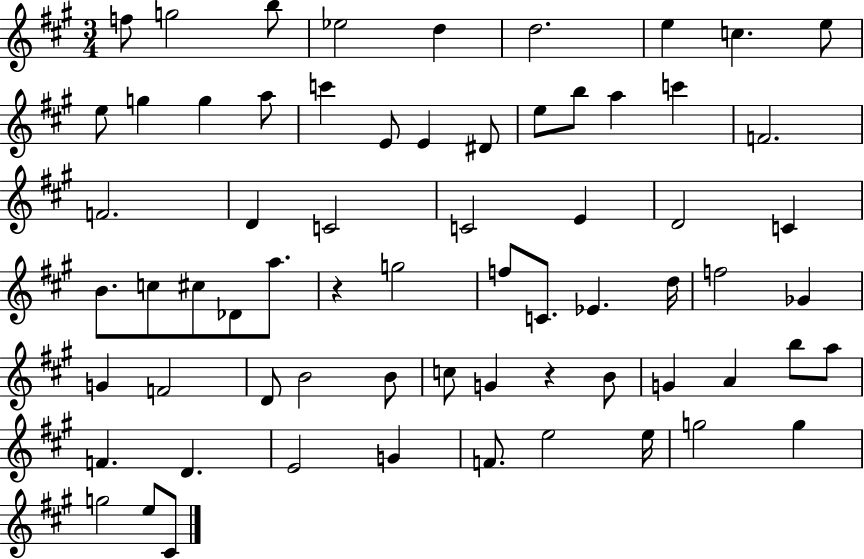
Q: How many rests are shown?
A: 2